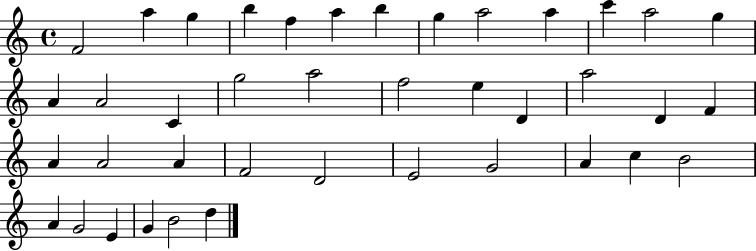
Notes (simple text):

F4/h A5/q G5/q B5/q F5/q A5/q B5/q G5/q A5/h A5/q C6/q A5/h G5/q A4/q A4/h C4/q G5/h A5/h F5/h E5/q D4/q A5/h D4/q F4/q A4/q A4/h A4/q F4/h D4/h E4/h G4/h A4/q C5/q B4/h A4/q G4/h E4/q G4/q B4/h D5/q